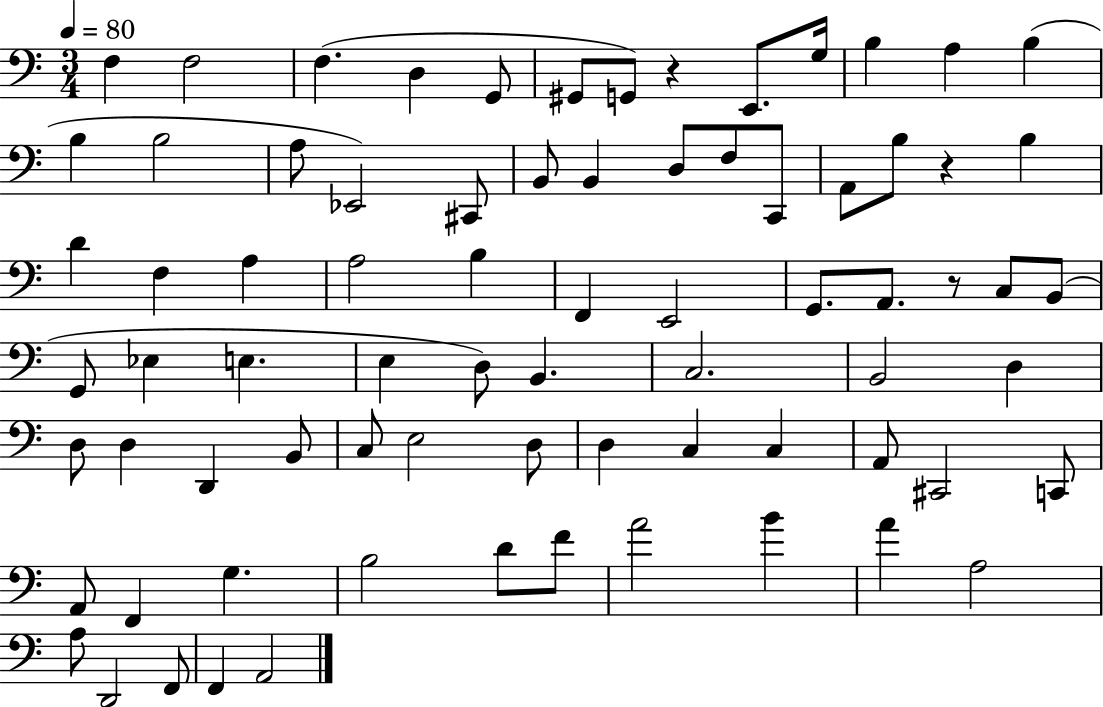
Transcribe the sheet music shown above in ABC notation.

X:1
T:
M:3/4
L:1/8
Q:1/4=80
K:C clef=bass
F,2 F,4 | (F,3 D,2 G,, | ^G,, =G,,) z2 E,,3/2 =G,/2 | B,2 A,2 (B,2 |
B,2 B,4 | A, _E,,4) ^C,, | B,, B,,2 D, F, C,, | A,, B, z2 B,2 |
D2 F,2 A,2 | A,4 B,2 | F,,2 E,,4 | G,,3/2 A,,3/2 z C, (B,, |
G,, _E,2 =E,3 | E,2 D,) B,,3 | C,6 | B,,4 D,2 |
D, D,2 D,,2 B,, | C, E,4 D, | D,2 C,2 C,2 | A,, ^C,,4 =C,, |
A,, F,,2 G,3 | B,4 D F | A4 B2 | A2 A,4 |
A, D,,4 F,, | F,,2 A,,4 |]